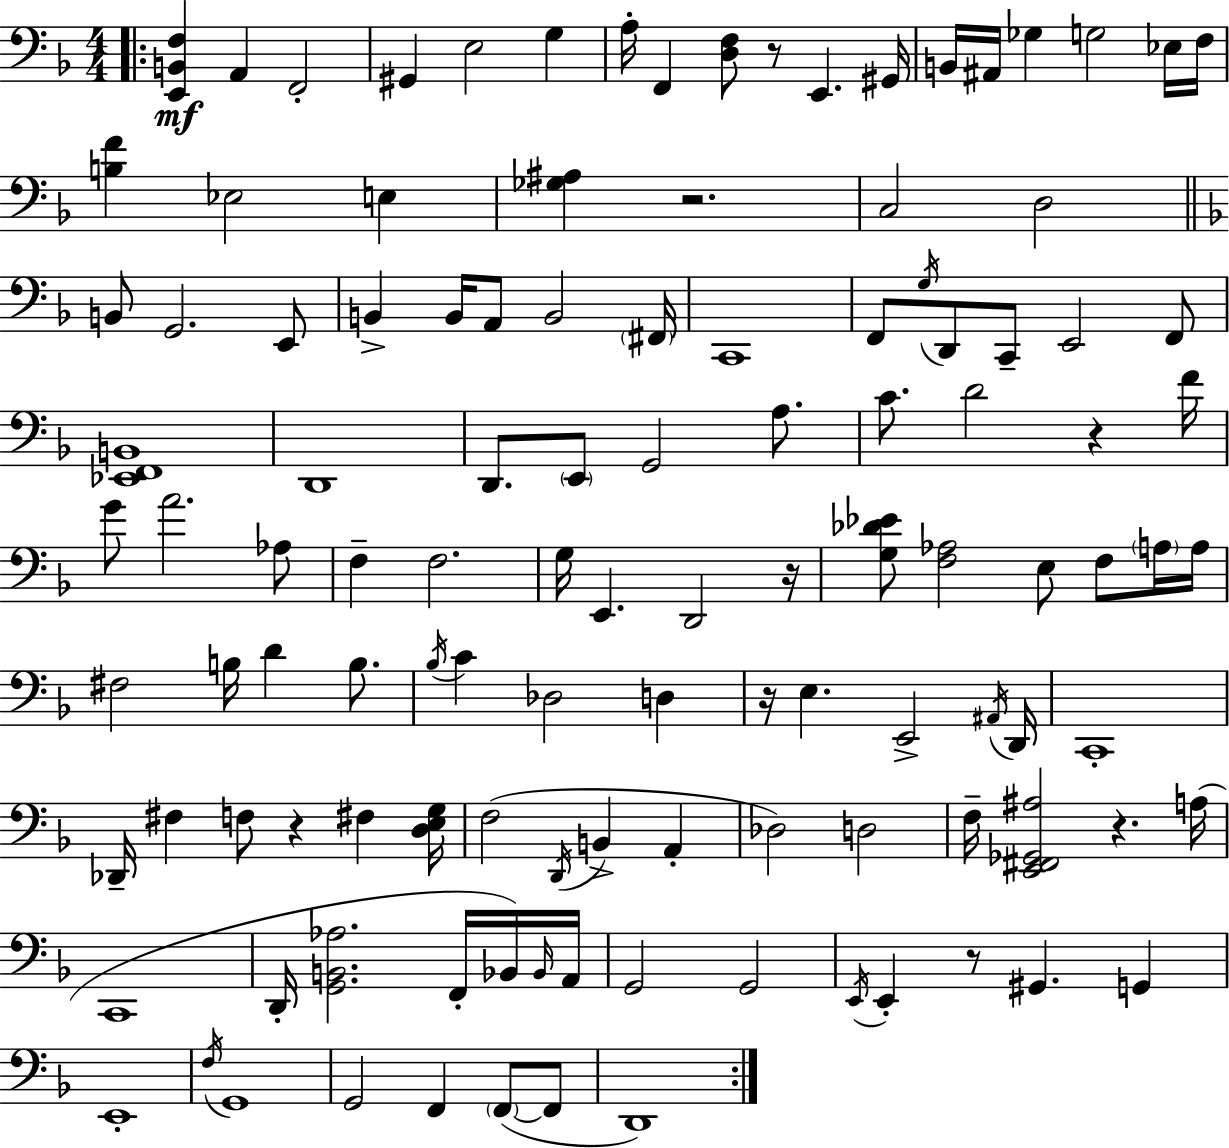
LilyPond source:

{
  \clef bass
  \numericTimeSignature
  \time 4/4
  \key f \major
  \repeat volta 2 { \bar ".|:" <e, b, f>4\mf a,4 f,2-. | gis,4 e2 g4 | a16-. f,4 <d f>8 r8 e,4. gis,16 | b,16 ais,16 ges4 g2 ees16 f16 | \break <b f'>4 ees2 e4 | <ges ais>4 r2. | c2 d2 | \bar "||" \break \key f \major b,8 g,2. e,8 | b,4-> b,16 a,8 b,2 \parenthesize fis,16 | c,1 | f,8 \acciaccatura { g16 } d,8 c,8-- e,2 f,8 | \break <ees, f, b,>1 | d,1 | d,8. \parenthesize e,8 g,2 a8. | c'8. d'2 r4 f'16 | \break g'8 a'2. aes8 | f4-- f2. | g16 e,4. d,2 r16 | <g des' ees'>8 <f aes>2 e8 f8 \parenthesize a16 a16 | \break fis2 b16 d'4 b8. | \acciaccatura { bes16 } c'4 des2 d4 | r16 e4. e,2-> \acciaccatura { ais,16 } d,16 | c,1-. | \break des,16-- fis4 f8 r4 fis4 <d e g>16 | f2( \acciaccatura { d,16 } b,4-> a,4-. | des2) d2 | f16-- <e, fis, ges, ais>2 r4. a16( | \break c,1 | d,16-. <g, b, aes>2. f,16-. bes,16) \grace { bes,16 } a,16 | g,2 g,2 | \acciaccatura { e,16 } e,4-. r8 gis,4. g,4 | \break e,1-. | \acciaccatura { f16 } g,1 | g,2 f,4 \parenthesize f,8~( f,8 | d,1) | \break }
}